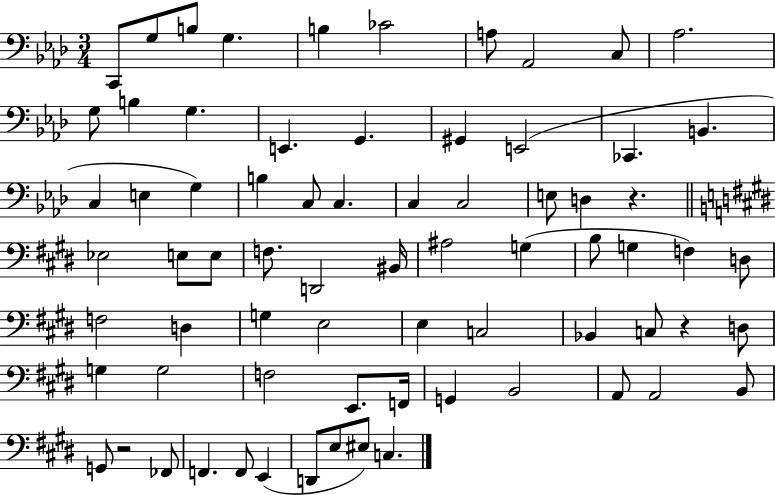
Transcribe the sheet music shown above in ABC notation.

X:1
T:
M:3/4
L:1/8
K:Ab clef=bass
C,, G, =B, G,3 | =B,2 _C4 | =A, _A,,4 C, | A,6 |
G, =B,2 G,3 | =E,,3 G,,3 | ^G,,2 (=E,,4 | _C,,3 =B,,3 |
C,2 =E,2 G,2) | =B,2 C, C,3 | C,2 C,4 | =E, =D,2 z3 ||
K:E clef=bass
_E,4 =E, =E, | =F,3/2 =D,,4 ^B,,/2 | ^A,4 (=G,2 | B, =G,2 =F,2) =D, |
=F,4 =D,2 | =G,2 E,4 | E,2 =C,4 | _B,,2 =C, z2 =D, |
=G,2 =G,4 | =F,4 E,,3/2 =F,,/2 | =G,,2 B,,4 | A,, A,,4 B,, |
=G,, z4 _F,, | =F,,3 =F,, (E,,2 | =D,, E, ^E,) =C,3 |]